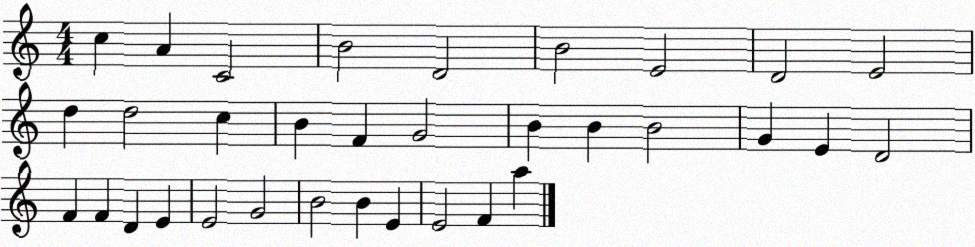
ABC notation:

X:1
T:
M:4/4
L:1/8
K:C
c2 A2 C4 | B4 D4 | B4 E4 | D4 E4 |
d2 d4 c2 | B2 F2 G4 | B2 B2 B4 | G2 E2 D4 |
F2 F2 D2 E2 | E4 G4 | B4 B2 E2 | E4 F2 a2 |]